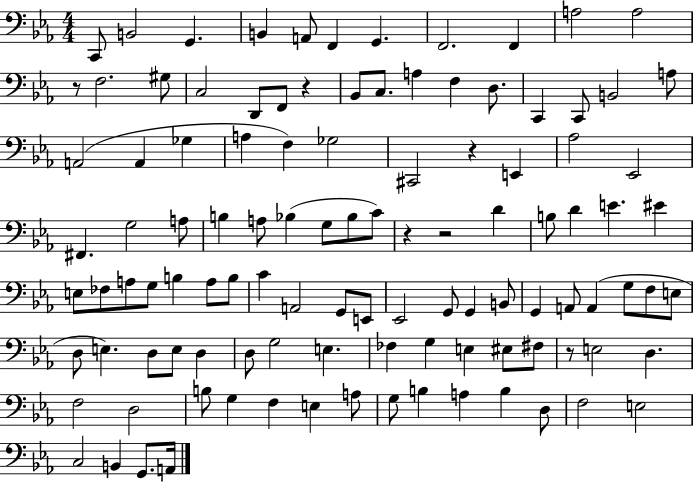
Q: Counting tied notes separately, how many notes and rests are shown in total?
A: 109